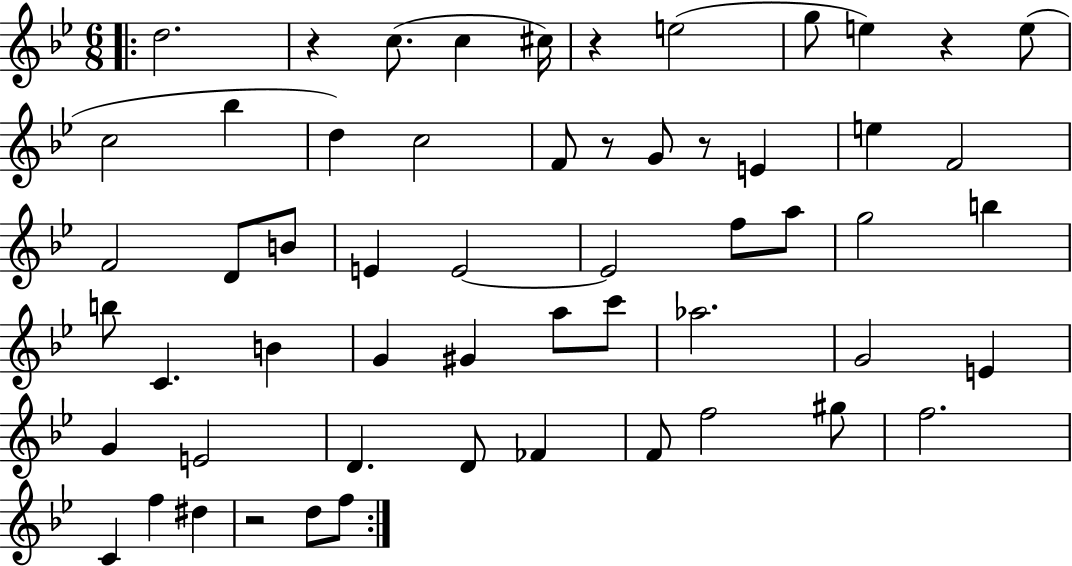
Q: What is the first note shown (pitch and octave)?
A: D5